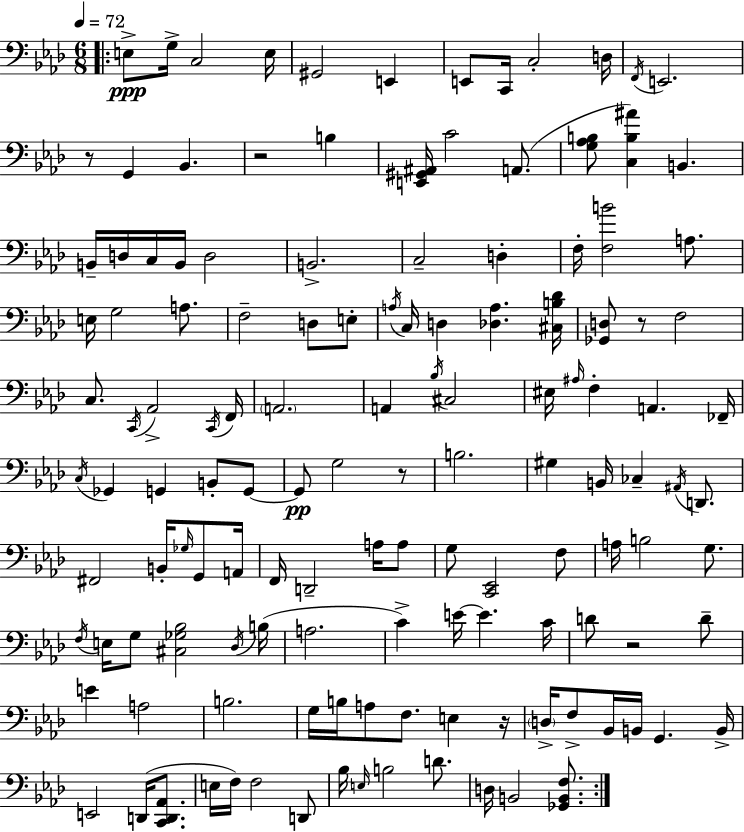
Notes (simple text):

E3/e G3/s C3/h E3/s G#2/h E2/q E2/e C2/s C3/h D3/s {F2/s} E2/h. R/e G2/q Bb2/q. R/h B3/q [E2,G#2,A#2]/s C4/h A2/e. [G3,Ab3,B3]/e [C3,B3,A#4]/q B2/q. B2/s D3/s C3/s B2/s D3/h B2/h. C3/h D3/q F3/s [F3,B4]/h A3/e. E3/s G3/h A3/e. F3/h D3/e E3/e {A3/s} C3/s D3/q [Db3,A3]/q. [C#3,B3,Db4]/s [Gb2,D3]/e R/e F3/h C3/e. {C2/s} Ab2/h {C2/s} F2/s A2/h. A2/q {Bb3/s} C#3/h E#3/s {A#3/s} F3/q A2/q. Fb2/s {C3/s} Gb2/q G2/q B2/e G2/e G2/e G3/h R/e B3/h. G#3/q B2/s Cb3/q {A#2/s} D2/e. F#2/h B2/s {Gb3/s} G2/e A2/s F2/s D2/h A3/s A3/e G3/e [C2,Eb2]/h F3/e A3/s B3/h G3/e. {F3/s} E3/s G3/e [C#3,Gb3,Bb3]/h {Db3/s} B3/s A3/h. C4/q E4/s E4/q. C4/s D4/e R/h D4/e E4/q A3/h B3/h. G3/s B3/s A3/e F3/e. E3/q R/s D3/s F3/e Bb2/s B2/s G2/q. B2/s E2/h D2/s [C2,D2,Ab2]/e. E3/s F3/s F3/h D2/e Bb3/s {E3/s} B3/h D4/e. D3/s B2/h [Gb2,B2,F3]/e.